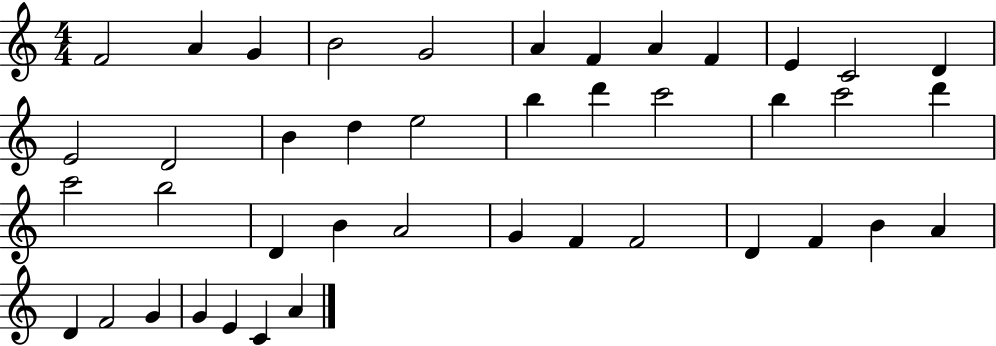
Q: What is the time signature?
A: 4/4